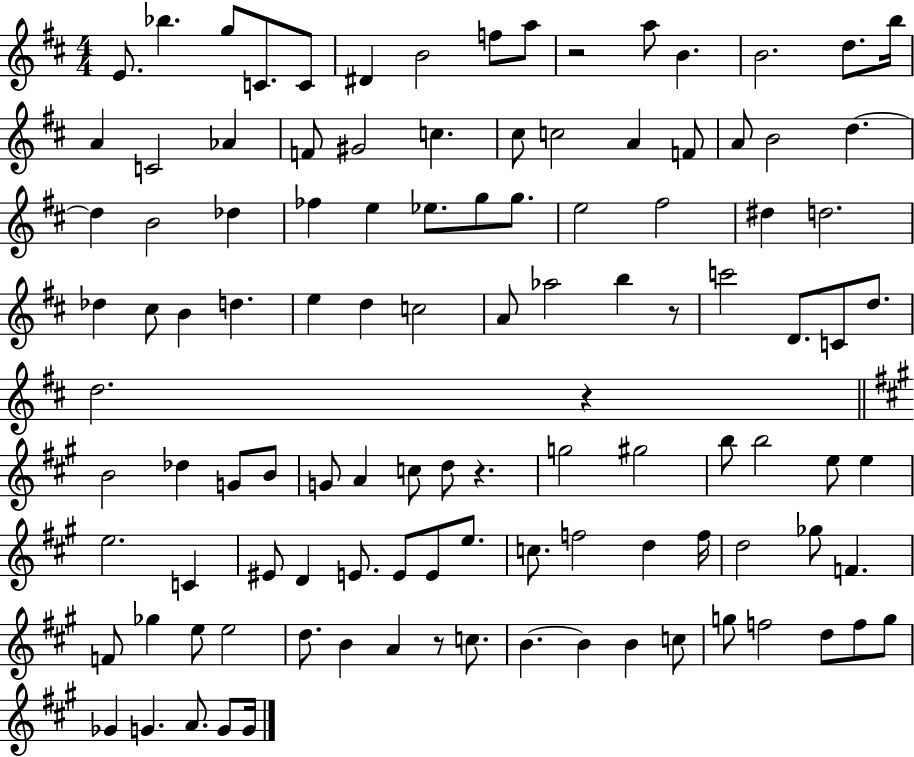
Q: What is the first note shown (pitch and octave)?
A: E4